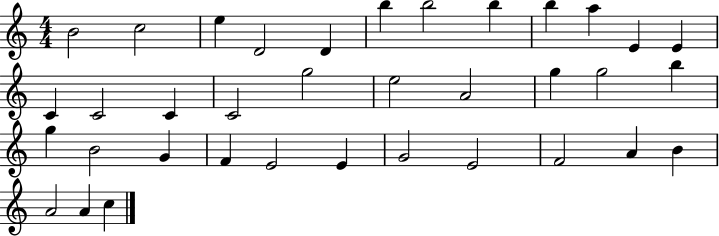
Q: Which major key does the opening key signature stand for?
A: C major